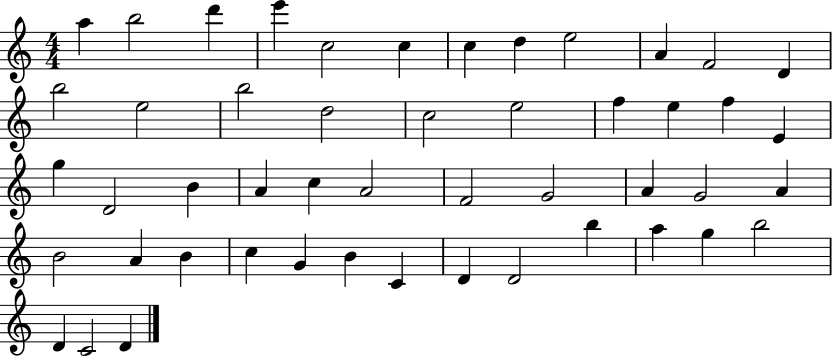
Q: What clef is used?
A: treble